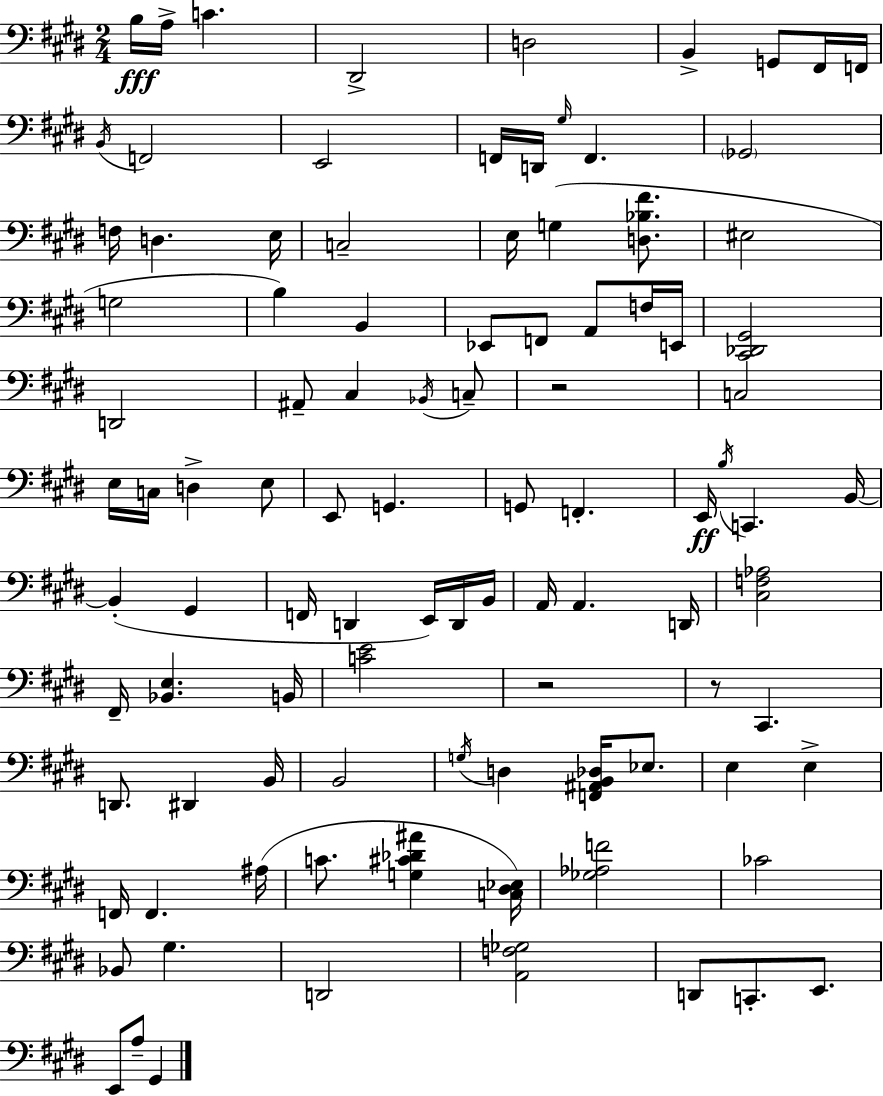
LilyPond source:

{
  \clef bass
  \numericTimeSignature
  \time 2/4
  \key e \major
  b16\fff a16-> c'4. | dis,2-> | d2 | b,4-> g,8 fis,16 f,16 | \break \acciaccatura { b,16 } f,2 | e,2 | f,16 d,16 \grace { gis16 } f,4. | \parenthesize ges,2 | \break f16 d4. e16 | c2-- | e16 g4( <d bes fis'>8. | eis2 | \break g2 | b4) b,4 | ees,8 f,8 a,8 f16 e,16 | <cis, des, gis,>2 | \break d,2 | ais,8-- cis4 \acciaccatura { bes,16 } c8-- | r2 | c2 | \break e16 c16 d4-> e8 | e,8 g,4. | g,8 f,4.-. | e,16\ff \acciaccatura { b16 } c,4. b,16~ | \break b,4-.( gis,4 | f,16 d,4 e,16) d,16 b,16 | a,16 a,4. d,16 | <cis f aes>2 | \break fis,16-- <bes, e>4. b,16 | <c' e'>2 | r2 | r8 cis,4. | \break d,8. dis,4 b,16 | b,2 | \acciaccatura { g16 } d4 <f, ais, b, des>16 ees8. | e4 e4-> | \break f,16 f,4. ais16( | c'8. <g cis' des' ais'>4 <c dis ees>16) | <ges aes f'>2 | ces'2 | \break bes,8 gis4. | d,2 | <a, f ges>2 | d,8 c,8.-. e,8. | \break e,8 a8-- gis,4 | \bar "|."
}